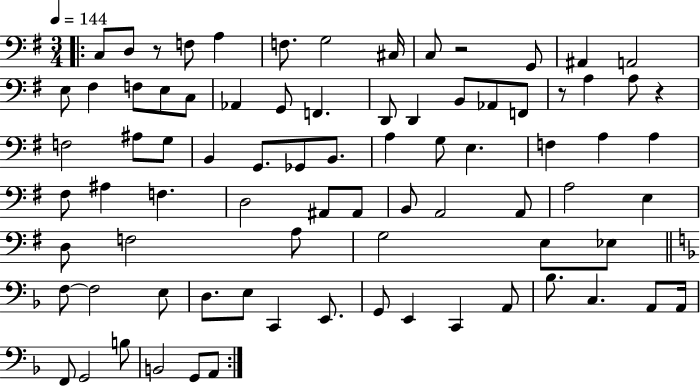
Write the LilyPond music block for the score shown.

{
  \clef bass
  \numericTimeSignature
  \time 3/4
  \key g \major
  \tempo 4 = 144
  \repeat volta 2 { \bar ".|:" c8 d8 r8 f8 a4 | f8. g2 cis16 | c8 r2 g,8 | ais,4 a,2 | \break e8 fis4 f8 e8 c8 | aes,4 g,8 f,4. | d,8 d,4 b,8 aes,8 f,8 | r8 a4 a8 r4 | \break f2 ais8 g8 | b,4 g,8. ges,8 b,8. | a4 g8 e4. | f4 a4 a4 | \break fis8 ais4 f4. | d2 ais,8 ais,8 | b,8 a,2 a,8 | a2 e4 | \break d8 f2 a8 | g2 e8 ees8 | \bar "||" \break \key f \major f8~ f2 e8 | d8. e8 c,4 e,8. | g,8 e,4 c,4 a,8 | bes8. c4. a,8 a,16 | \break f,8 g,2 b8 | b,2 g,8 a,8 | }
}